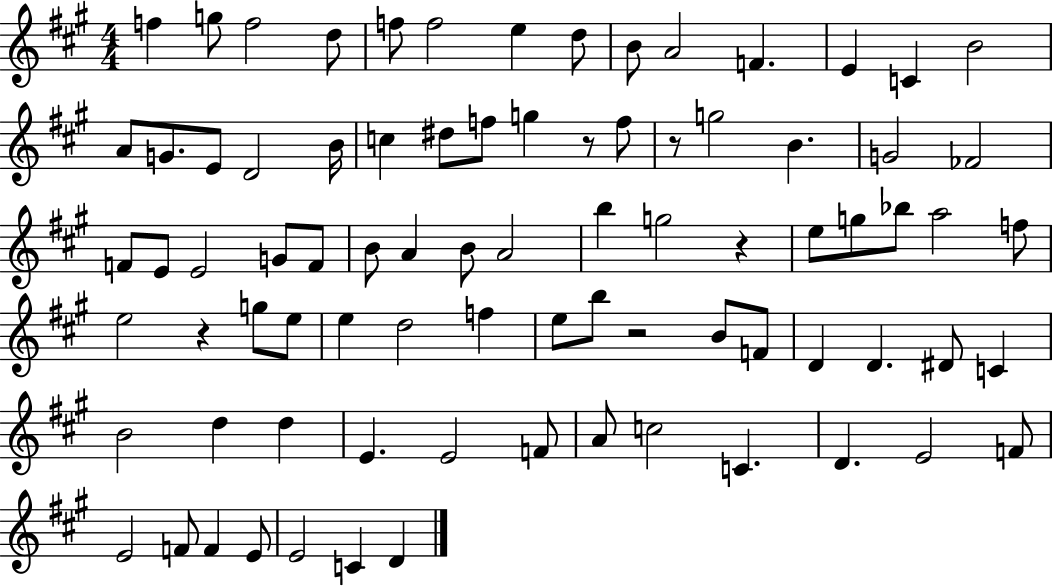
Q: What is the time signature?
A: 4/4